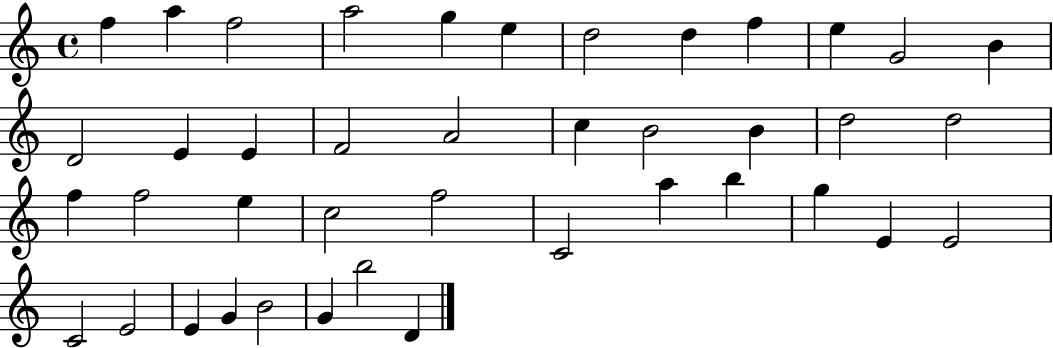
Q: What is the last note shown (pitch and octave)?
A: D4